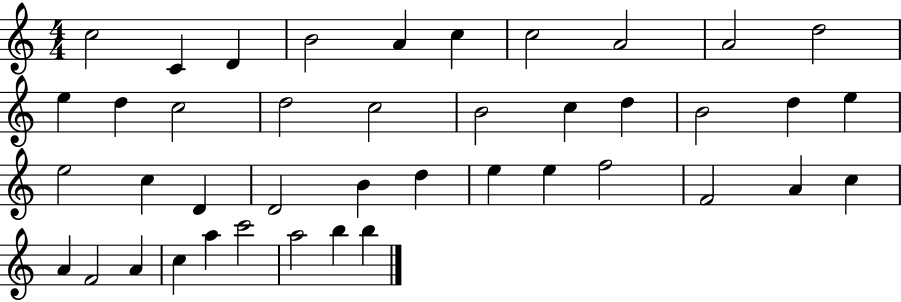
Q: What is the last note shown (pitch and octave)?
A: B5